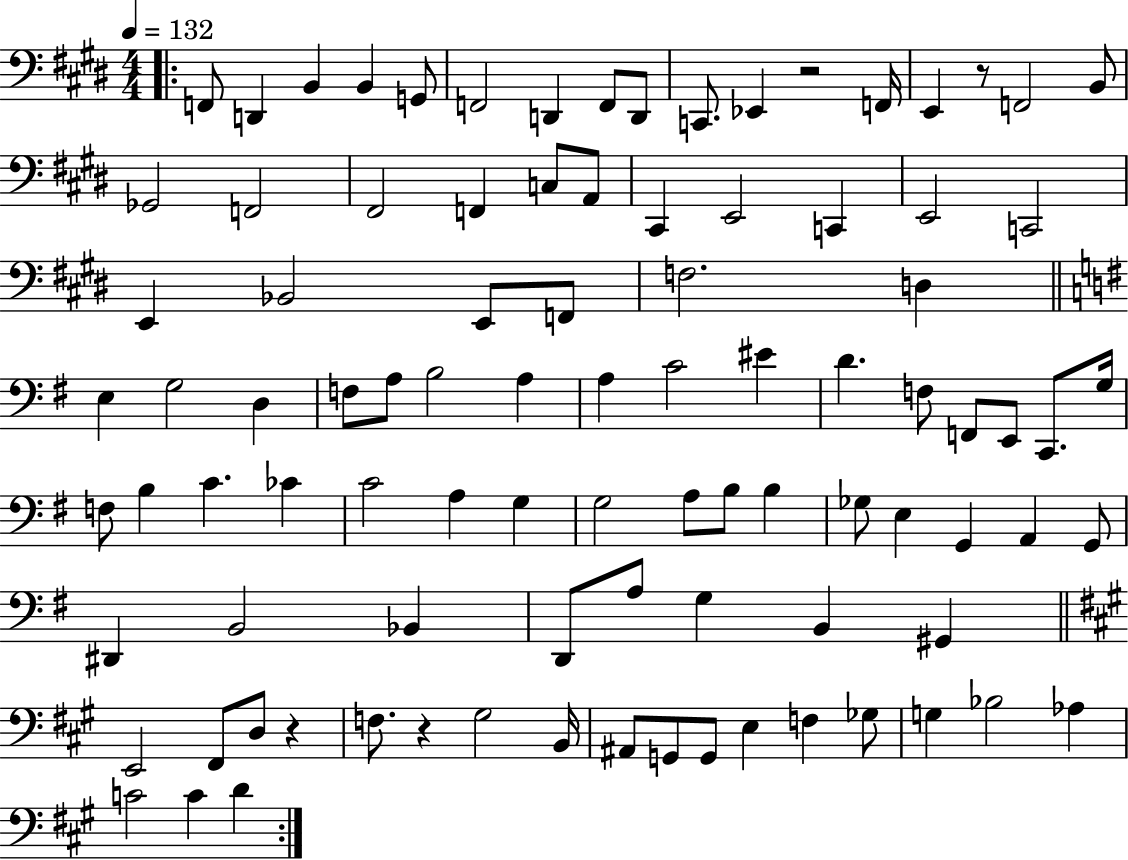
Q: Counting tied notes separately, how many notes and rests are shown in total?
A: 94